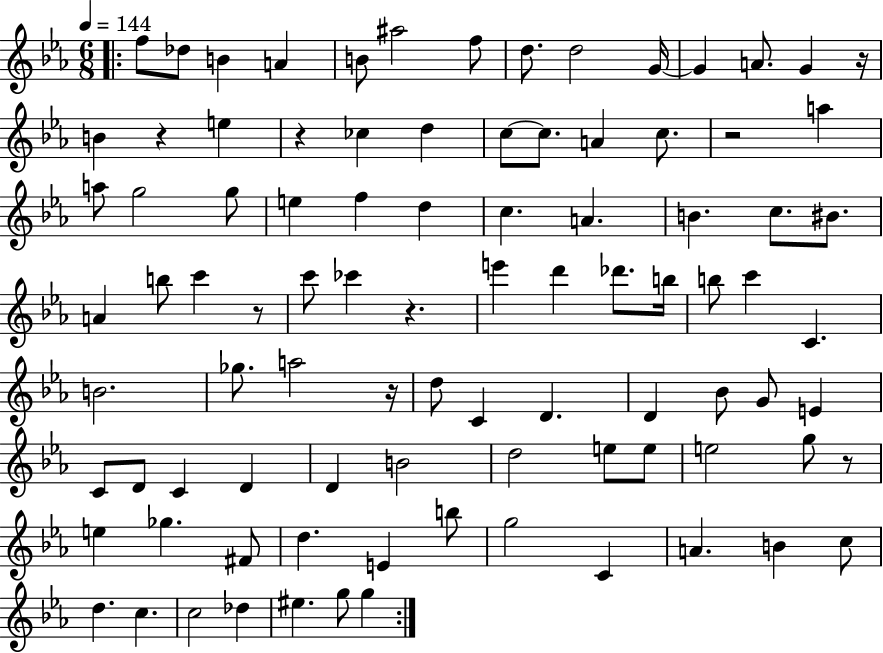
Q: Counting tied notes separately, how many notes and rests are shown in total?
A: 92